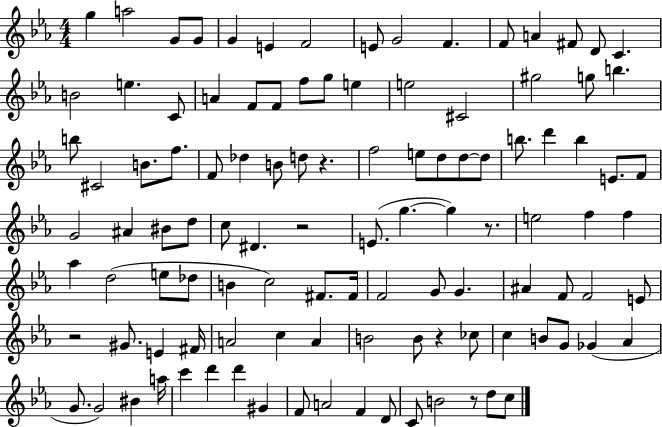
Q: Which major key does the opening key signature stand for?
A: Eb major